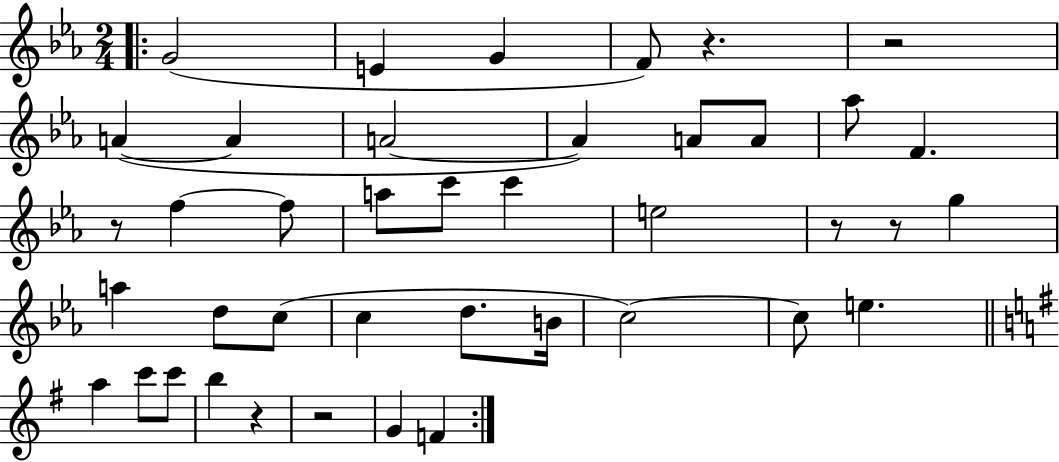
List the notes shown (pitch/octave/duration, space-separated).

G4/h E4/q G4/q F4/e R/q. R/h A4/q A4/q A4/h A4/q A4/e A4/e Ab5/e F4/q. R/e F5/q F5/e A5/e C6/e C6/q E5/h R/e R/e G5/q A5/q D5/e C5/e C5/q D5/e. B4/s C5/h C5/e E5/q. A5/q C6/e C6/e B5/q R/q R/h G4/q F4/q